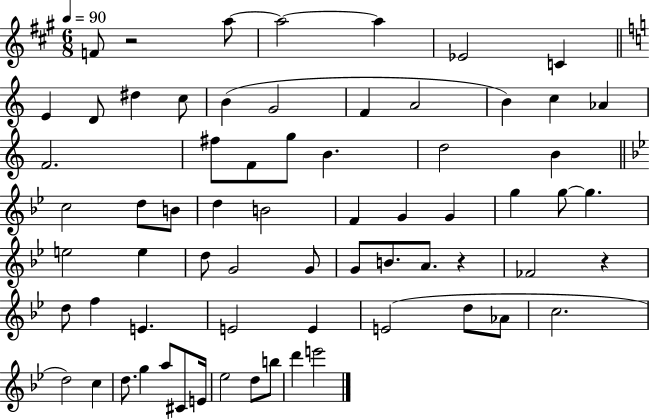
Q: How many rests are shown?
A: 3